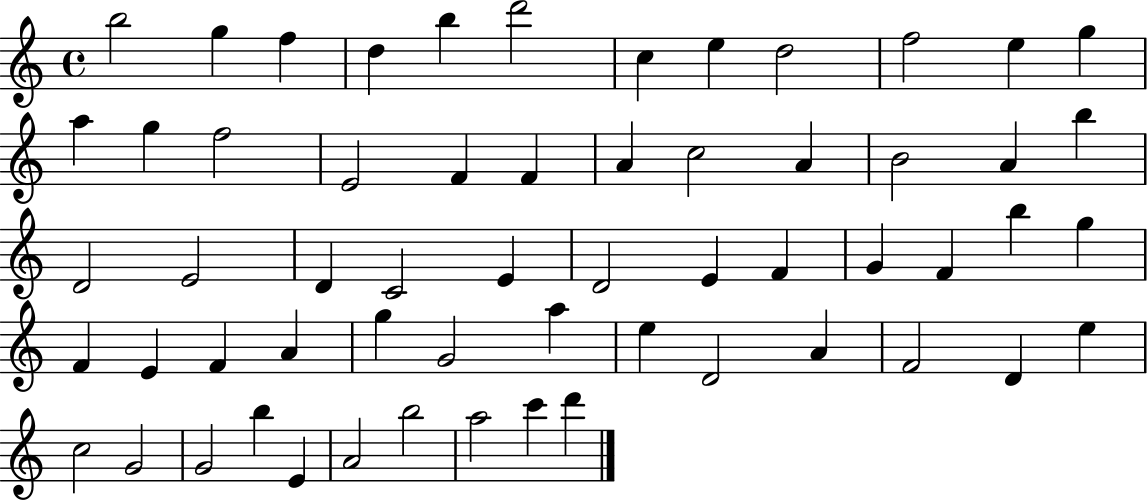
B5/h G5/q F5/q D5/q B5/q D6/h C5/q E5/q D5/h F5/h E5/q G5/q A5/q G5/q F5/h E4/h F4/q F4/q A4/q C5/h A4/q B4/h A4/q B5/q D4/h E4/h D4/q C4/h E4/q D4/h E4/q F4/q G4/q F4/q B5/q G5/q F4/q E4/q F4/q A4/q G5/q G4/h A5/q E5/q D4/h A4/q F4/h D4/q E5/q C5/h G4/h G4/h B5/q E4/q A4/h B5/h A5/h C6/q D6/q